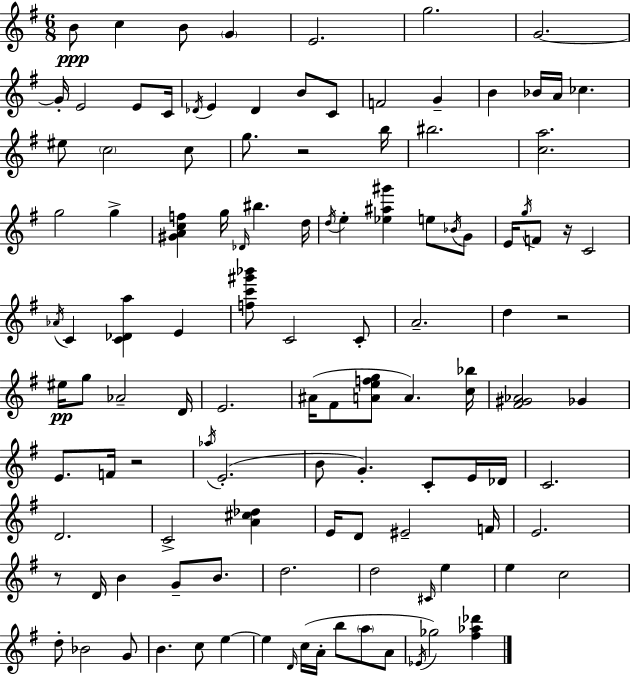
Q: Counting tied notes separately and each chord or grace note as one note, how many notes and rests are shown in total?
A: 116